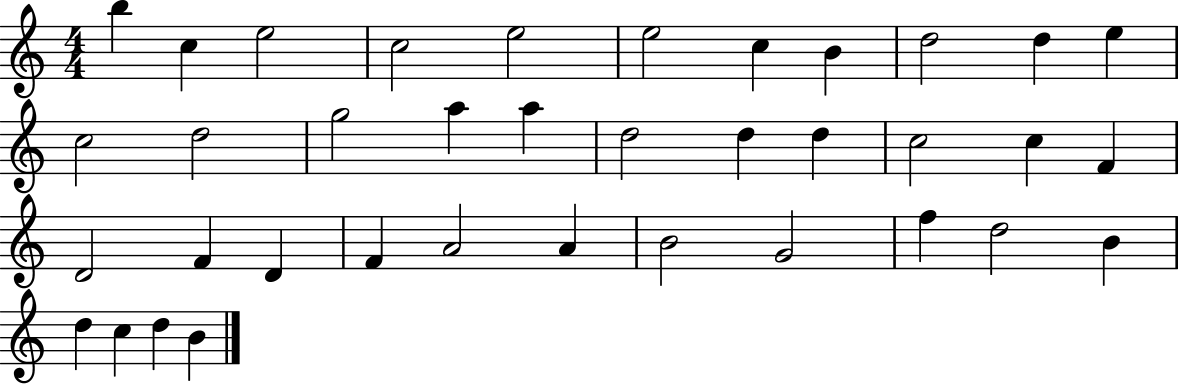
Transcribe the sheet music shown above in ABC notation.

X:1
T:
M:4/4
L:1/8
K:C
b2 c2 e4 | c4 e4 | e4 c2 B2 | d4 d2 e2 |
c4 d4 | g4 a2 a2 | d4 d2 d2 | c4 c2 F2 |
D4 F2 D2 | F2 A4 A2 | B4 G4 | f2 d4 B2 |
d2 c2 d2 B2 |]